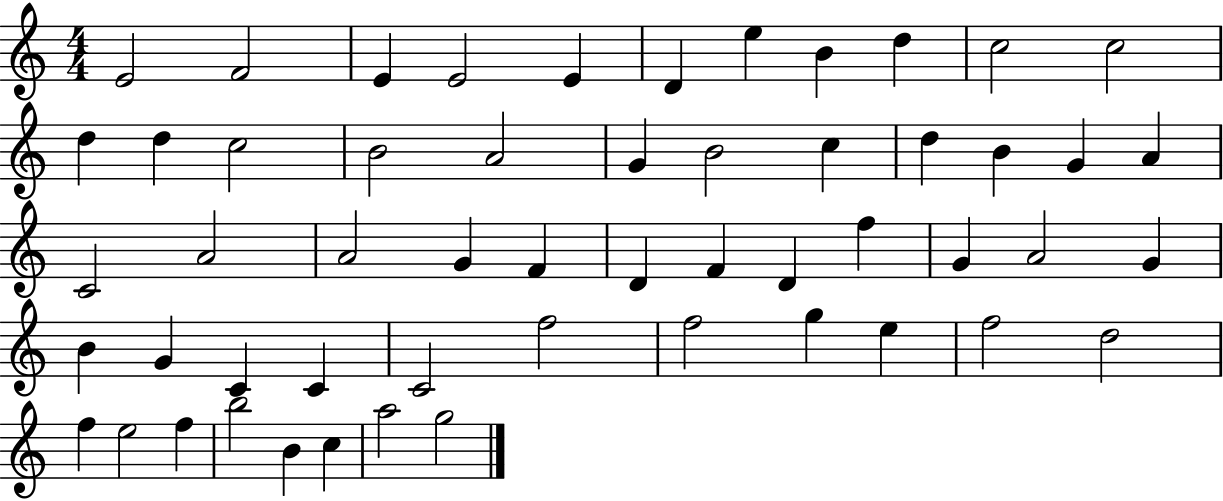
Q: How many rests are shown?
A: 0